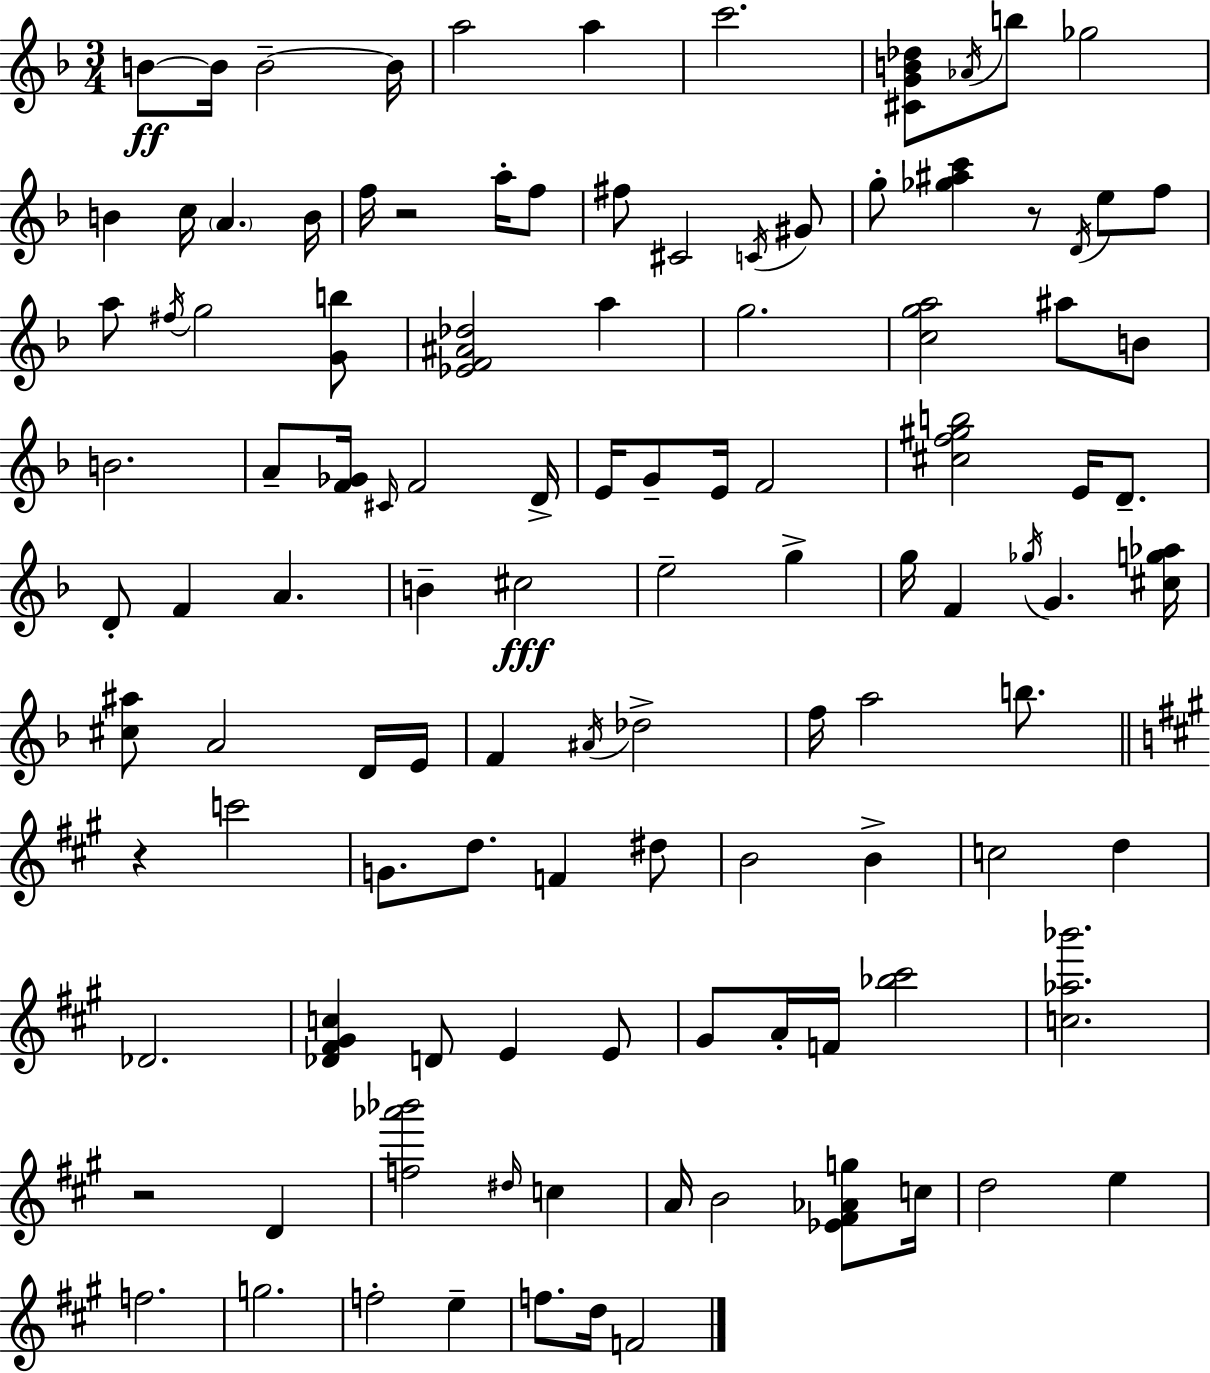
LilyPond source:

{
  \clef treble
  \numericTimeSignature
  \time 3/4
  \key d \minor
  b'8~\ff b'16 b'2--~ b'16 | a''2 a''4 | c'''2. | <cis' g' b' des''>8 \acciaccatura { aes'16 } b''8 ges''2 | \break b'4 c''16 \parenthesize a'4. b'16 | f''16 r2 a''16-. f''8 | fis''8 cis'2 \acciaccatura { c'16 } gis'8 | g''8-. <ges'' ais'' c'''>4 r8 \acciaccatura { d'16 } e''8 f''8 | \break a''8 \acciaccatura { fis''16 } g''2 <g' b''>8 | <ees' f' ais' des''>2 a''4 | g''2. | <c'' g'' a''>2 ais''8 b'8 | \break b'2. | a'8-- <f' ges'>16 \grace { cis'16 } f'2 d'16-> | e'16 g'8-- e'16 f'2 | <cis'' f'' gis'' b''>2 e'16 d'8.-- | \break d'8-. f'4 a'4. | b'4-- cis''2\fff | e''2-- g''4-> | g''16 f'4 \acciaccatura { ges''16 } g'4. <cis'' g'' aes''>16 | \break <cis'' ais''>8 a'2 d'16 e'16 | f'4 \acciaccatura { ais'16 } des''2-> | f''16 a''2 b''8. | \bar "||" \break \key a \major r4 c'''2 | g'8. d''8. f'4 dis''8 | b'2 b'4-> | c''2 d''4 | \break des'2. | <des' fis' gis' c''>4 d'8 e'4 e'8 | gis'8 a'16-. f'16 <bes'' cis'''>2 | <c'' aes'' bes'''>2. | \break r2 d'4 | <f'' aes''' bes'''>2 \grace { dis''16 } c''4 | a'16 b'2 <ees' fis' aes' g''>8 c''16 | d''2 e''4 | \break f''2. | g''2. | f''2-. e''4-- | f''8. d''16 f'2 | \break \bar "|."
}